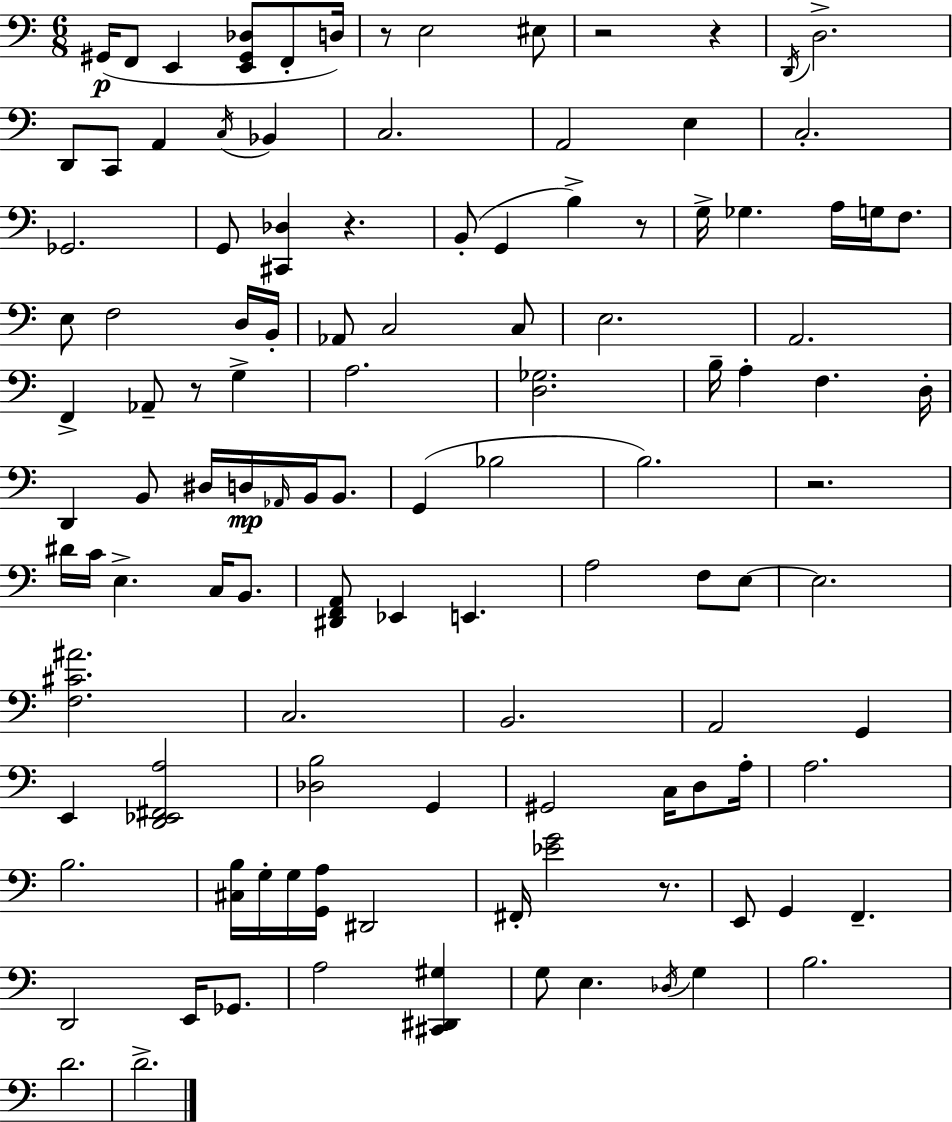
{
  \clef bass
  \numericTimeSignature
  \time 6/8
  \key a \minor
  gis,16(\p f,8 e,4 <e, gis, des>8 f,8-. d16) | r8 e2 eis8 | r2 r4 | \acciaccatura { d,16 } d2.-> | \break d,8 c,8 a,4 \acciaccatura { c16 } bes,4 | c2. | a,2 e4 | c2.-. | \break ges,2. | g,8 <cis, des>4 r4. | b,8-.( g,4 b4->) r8 | g16-> ges4. a16 g16 f8. | \break e8 f2 d16 b,16-. | aes,8 c2 c8 | e2. | a,2. | \break f,4-> aes,8-- r8 g4-> | a2. | <d ges>2. | b16-- a4-. f4. d16-. | \break d,4 b,8 dis16 d16\mp \grace { aes,16 } b,16 b,8. | g,4( bes2 | b2.) | r2. | \break dis'16 c'16 e4.-> c16 b,8. | <dis, f, a,>8 ees,4 e,4. | a2 f8 e8~ | e2. | \break <f cis' ais'>2. | c2. | b,2. | a,2 g,4 | \break e,4 <d, ees, fis, a>2 | <des b>2 g,4 | gis,2 c16 d8 a16-. | a2. | \break b2. | <cis b>16 g16-. g16 <g, a>16 dis,2 | fis,16-. <ees' g'>2 r8. | e,8 g,4 f,4.-- | \break d,2 e,16 ges,8. | a2 <cis, dis, gis>4 | g8 e4. \acciaccatura { des16 } g4 | b2. | \break d'2. | d'2.-> | \bar "|."
}